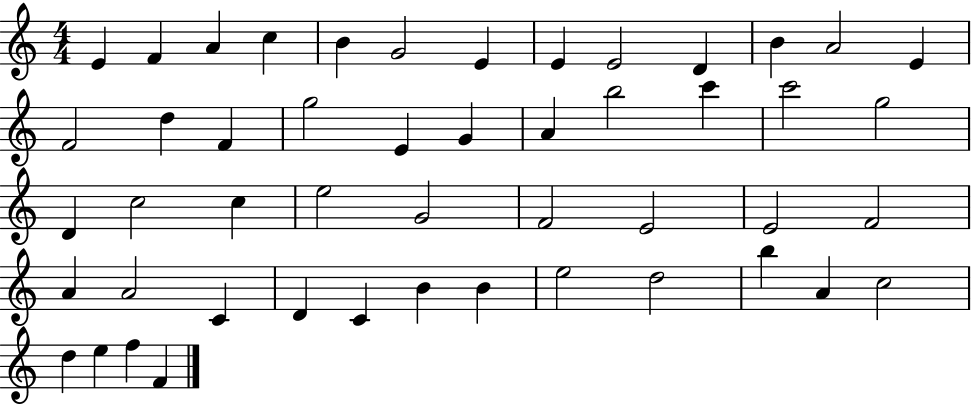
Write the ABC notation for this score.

X:1
T:
M:4/4
L:1/8
K:C
E2 F2 A2 c2 | B2 G4 E2 | E2 E4 D2 | B2 A4 E2 |
F4 d2 F2 | g4 E2 G2 | A2 b4 c'2 | c'4 g4 |
D2 c4 c2 | e4 G4 | F4 E4 | E4 F4 |
A2 A4 C2 | D2 C2 B2 B2 | e4 d4 | b2 A2 c4 |
d2 e2 f2 F2 |]